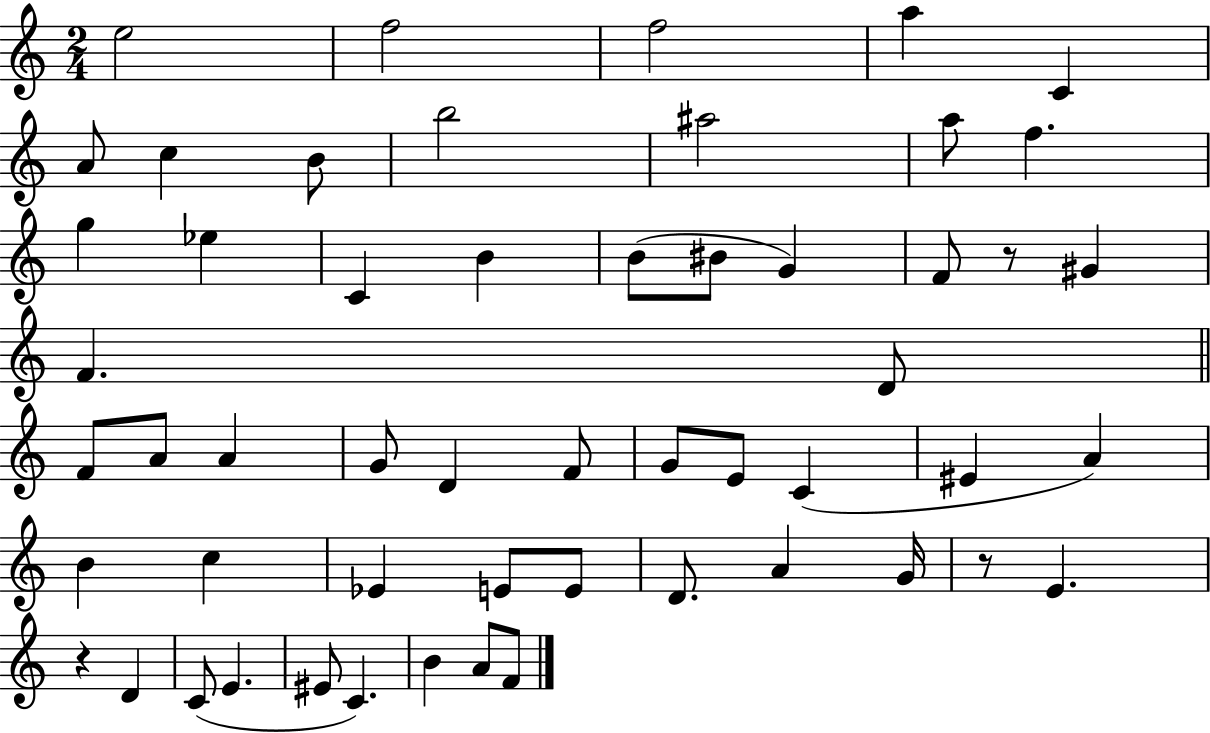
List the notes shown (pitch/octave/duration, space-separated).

E5/h F5/h F5/h A5/q C4/q A4/e C5/q B4/e B5/h A#5/h A5/e F5/q. G5/q Eb5/q C4/q B4/q B4/e B#4/e G4/q F4/e R/e G#4/q F4/q. D4/e F4/e A4/e A4/q G4/e D4/q F4/e G4/e E4/e C4/q E#4/q A4/q B4/q C5/q Eb4/q E4/e E4/e D4/e. A4/q G4/s R/e E4/q. R/q D4/q C4/e E4/q. E#4/e C4/q. B4/q A4/e F4/e